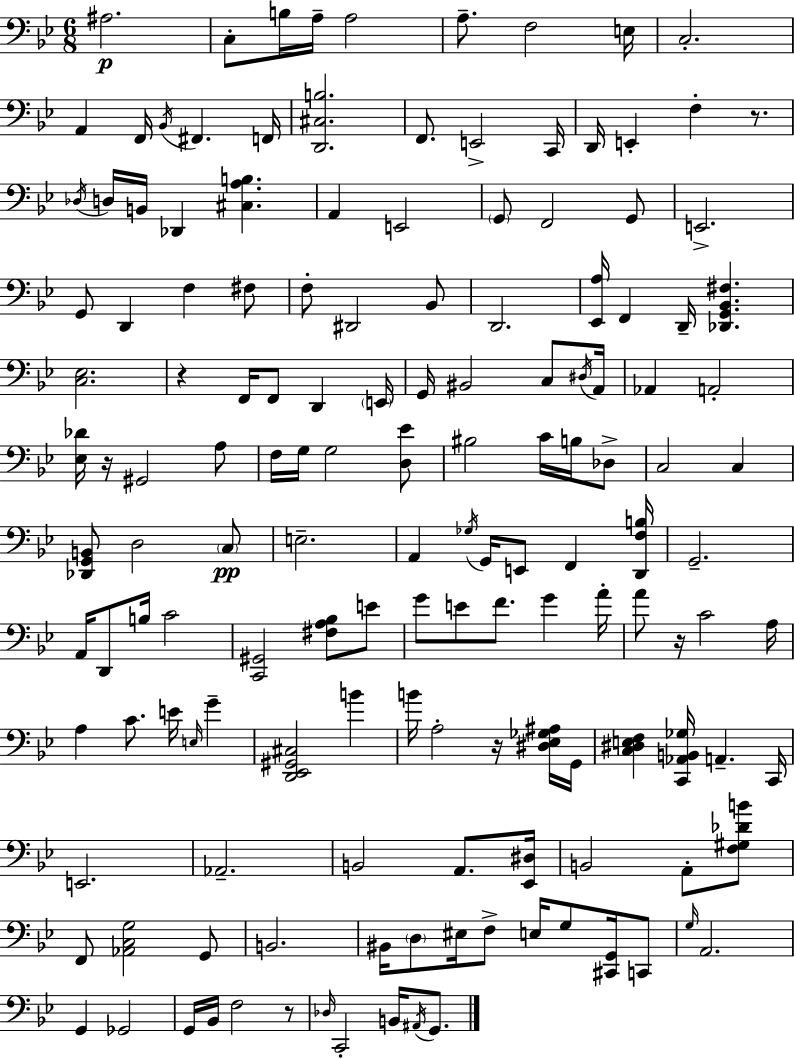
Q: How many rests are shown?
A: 6